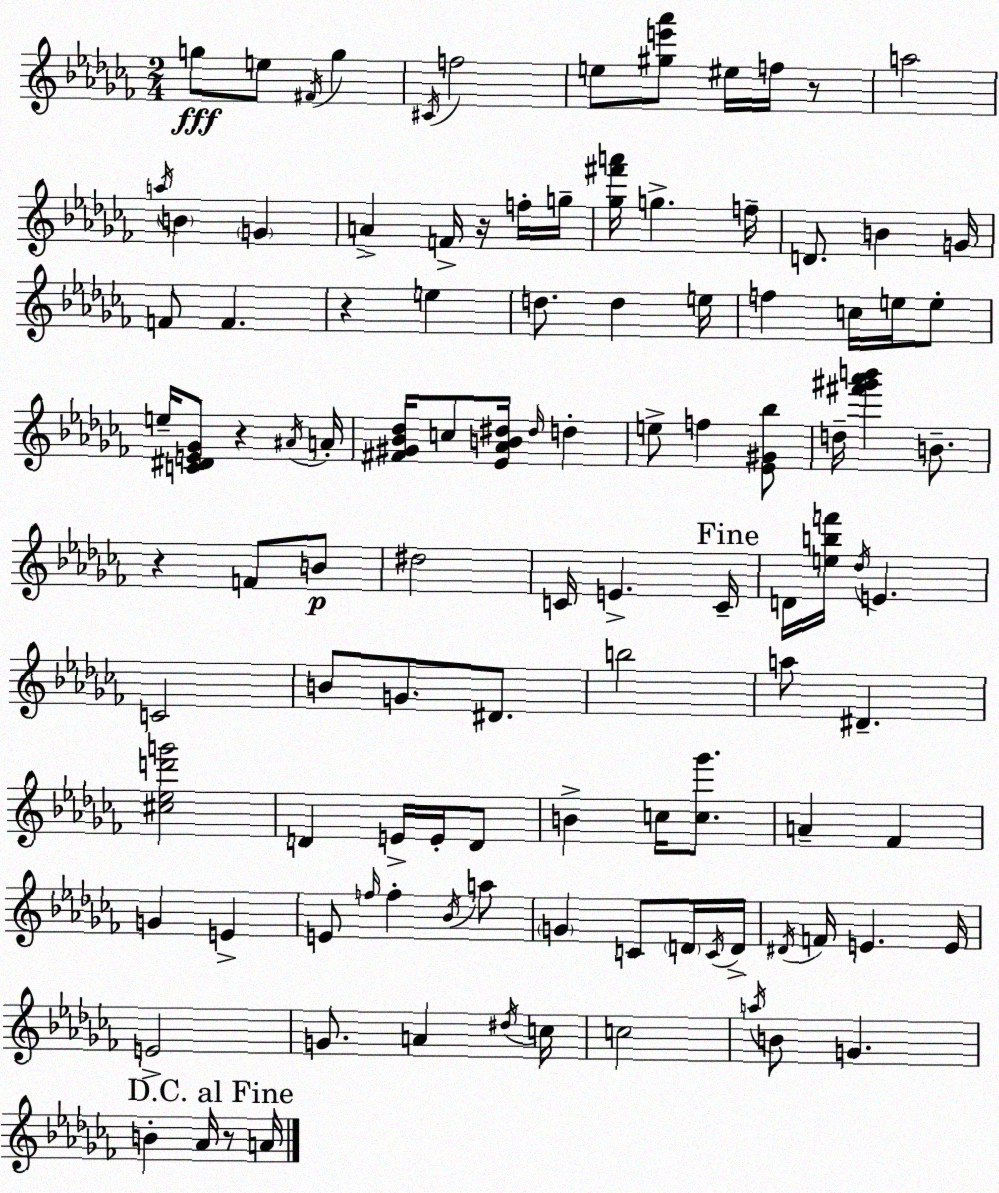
X:1
T:
M:2/4
L:1/8
K:Abm
!fff!=g =e {/^F/2} =g2 | {/^C/2} =f4 | =e [^g=e'a'] ^e/2 =f/2 z | =a4 |
{/=a/2} =B2 =G2 | !accent!=A2 !accent!=F/2 z/2 .=f/2 !tenuto!=g/2 | [g^f'=a']/2 !accent!=g3 !tenuto!=f/2 | =D3/2 =B2 =G/2 |
=F =F3 | z2 =e2 | =d3/2 =d2 =e/2 | =f2 =c/2 =e/2 .=e |
!tenuto!=e/2 [=C^D=EG] z2 {/^A/2} .=A/2 | [^F^GBd]/2 =c [EA=B^d]/2 {^d/2} .=d2 | !accent!=e =f2 [_E^Gb] | !tenuto!=d/2 [^f'^g'a'=b']2 !tenuto!=B3/2 |
z2 =F !p!=B | ^d4 | =C/2 !accent!=E3 !tenuto!=C/2 "^Fine"| =D/2 [=e=b=f']/2 {/_d/2} =E3 |
=C4 | =B =G3/2 ^D3/2 | =b4 | =a !tenuto!^D3 |
[^ce=d'=g']4 | =D2 !accent!=E/2 .=E/2 =D | !accent!=B2 =c/2 [=cg']3/2 | !tenuto!=A2 F2 |
=G2 !accent!=E2 | =E {=f/2} .=f2 {/B/2} =a | =G2 =C =D/2 {/=C/2} !accent!=D/2 | {/^D/2} =F/2 =E3 =E/2 |
!accent!=E4 | =G3/2 =A2 {/^d/2} =c/2 | =c4 | {/=a/2} =B =G3 |
.=B2 A/2 z =A/2 "^D.C. al Fine"|]